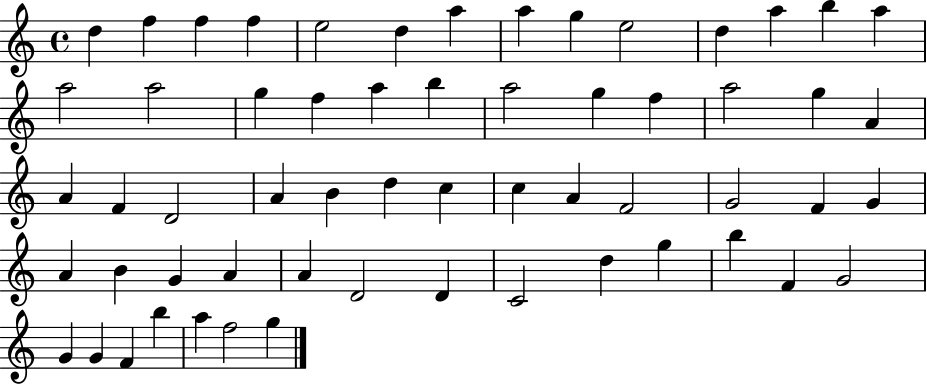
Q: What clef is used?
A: treble